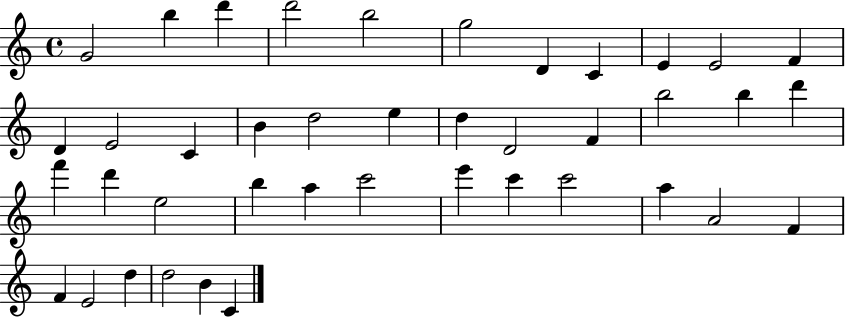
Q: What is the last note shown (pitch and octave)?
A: C4